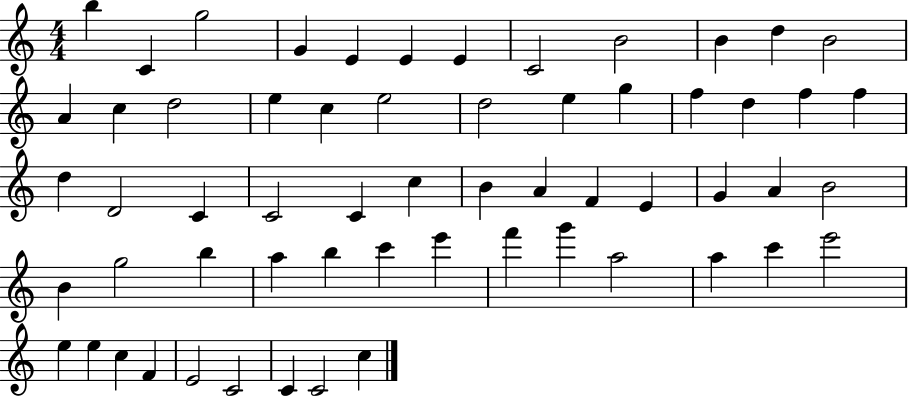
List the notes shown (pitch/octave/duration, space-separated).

B5/q C4/q G5/h G4/q E4/q E4/q E4/q C4/h B4/h B4/q D5/q B4/h A4/q C5/q D5/h E5/q C5/q E5/h D5/h E5/q G5/q F5/q D5/q F5/q F5/q D5/q D4/h C4/q C4/h C4/q C5/q B4/q A4/q F4/q E4/q G4/q A4/q B4/h B4/q G5/h B5/q A5/q B5/q C6/q E6/q F6/q G6/q A5/h A5/q C6/q E6/h E5/q E5/q C5/q F4/q E4/h C4/h C4/q C4/h C5/q